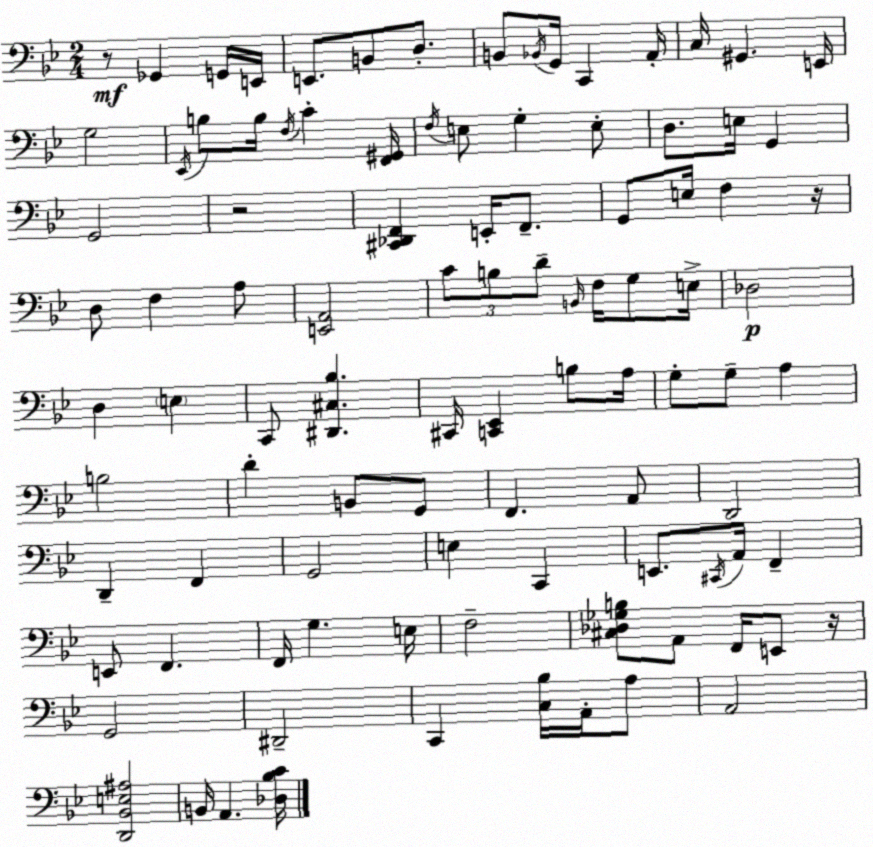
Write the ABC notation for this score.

X:1
T:
M:2/4
L:1/8
K:Bb clef=bass
!mf!z _G,,2 =G,,/2 =E,,/2 | =E,,3/2 =B,, .D,3/2 | =B,, {/_B,,/2} G,,/2 C,,2 .A,,/2 | C,/2 ^G,,3 =E,,/2 |
G,4 | {/E,,/2} =B, =B,/2 {/F,/2} .C2 [F,,^G,,]/2 | {/F,/2} =E, .G,2 .=E, | D,3/2 =E,/2 G,,2 |
G,,4 | z4 | [^C,,_D,,F,,]2 .=E,,/2 !tenuto!F,,3/2 | G,, =E,/2 F,2 z/2 |
D, F,2 A, | [=E,,A,,]4 | (3C =B, !tenuto!D {=B,,/2} F,/2 G, !accent!=E,/2 | !p!_D,4 |
D,2 =E,2 | C,, [^D,,^C,B,]3 | ^C,,/2 [=C,,E,,]2 =B, A,/2 | .G, !tenuto!G, A,2 |
=B,4 | .D2 =B,, G,, | F,,3 A,, | D,,4 |
!tenuto!D,,2 F,,2 | G,,4 | =E,2 C,,2 | =E,,3/2 {/^C,,/2} A,,/2 !tenuto!F,,2 |
=E,, F,,3 | F,,/2 G,3 =E,/2 | !tenuto!F,4 | [^C,_D,_G,=B,] A,, F,,/2 =E,, z/2 |
G,,4 | !tenuto!^D,,4 | C,,2 [C,B,]/2 .A,,/2 A, | A,,4 |
[D,,B,,=E,^A,]4 | =B,,/2 A,,3 [_D,_B,C]/2 |]